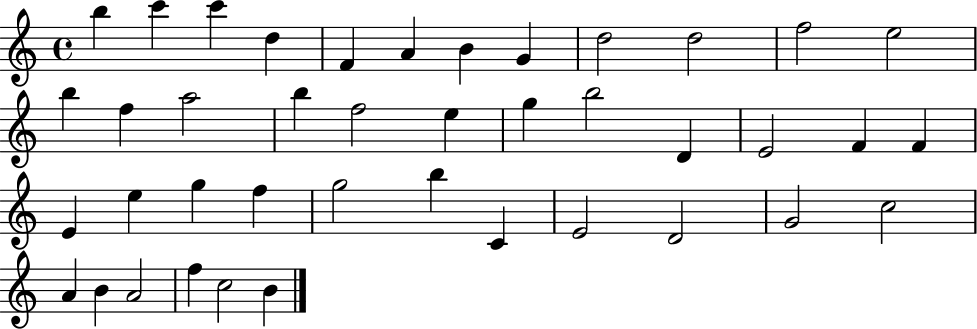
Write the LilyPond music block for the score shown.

{
  \clef treble
  \time 4/4
  \defaultTimeSignature
  \key c \major
  b''4 c'''4 c'''4 d''4 | f'4 a'4 b'4 g'4 | d''2 d''2 | f''2 e''2 | \break b''4 f''4 a''2 | b''4 f''2 e''4 | g''4 b''2 d'4 | e'2 f'4 f'4 | \break e'4 e''4 g''4 f''4 | g''2 b''4 c'4 | e'2 d'2 | g'2 c''2 | \break a'4 b'4 a'2 | f''4 c''2 b'4 | \bar "|."
}